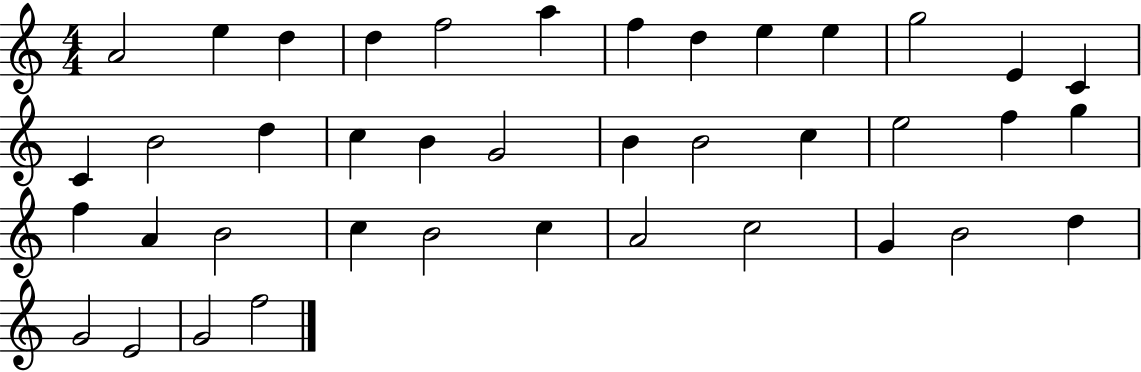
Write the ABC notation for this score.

X:1
T:
M:4/4
L:1/8
K:C
A4 e2 d2 | d2 f4 a2 | f2 d2 e2 e2 | g4 E2 C2 |
C2 B4 d2 | c2 B2 G4 | B2 B4 c2 | e4 f2 g2 |
f2 A2 B4 | c2 B4 c2 | A4 c4 | G2 B4 d2 |
G4 E4 | G4 f4 |]